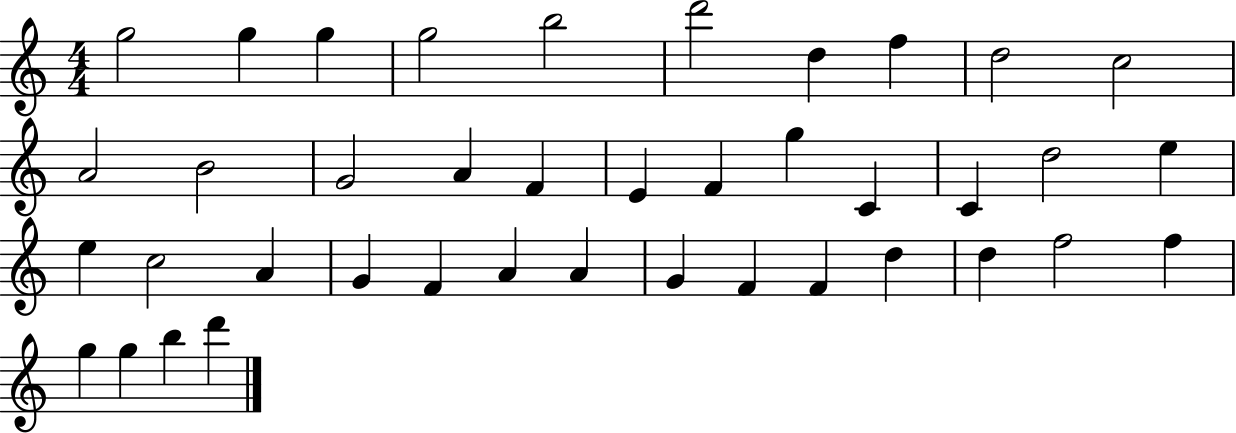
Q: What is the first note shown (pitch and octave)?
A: G5